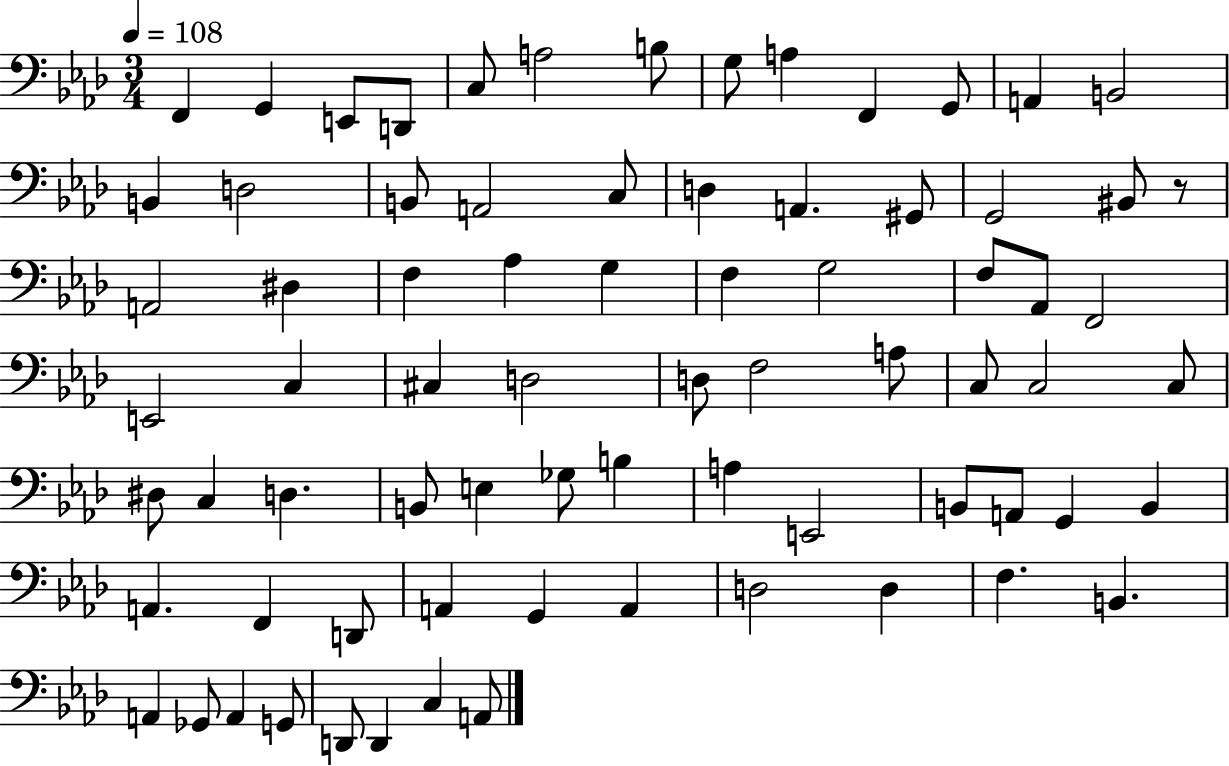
{
  \clef bass
  \numericTimeSignature
  \time 3/4
  \key aes \major
  \tempo 4 = 108
  f,4 g,4 e,8 d,8 | c8 a2 b8 | g8 a4 f,4 g,8 | a,4 b,2 | \break b,4 d2 | b,8 a,2 c8 | d4 a,4. gis,8 | g,2 bis,8 r8 | \break a,2 dis4 | f4 aes4 g4 | f4 g2 | f8 aes,8 f,2 | \break e,2 c4 | cis4 d2 | d8 f2 a8 | c8 c2 c8 | \break dis8 c4 d4. | b,8 e4 ges8 b4 | a4 e,2 | b,8 a,8 g,4 b,4 | \break a,4. f,4 d,8 | a,4 g,4 a,4 | d2 d4 | f4. b,4. | \break a,4 ges,8 a,4 g,8 | d,8 d,4 c4 a,8 | \bar "|."
}